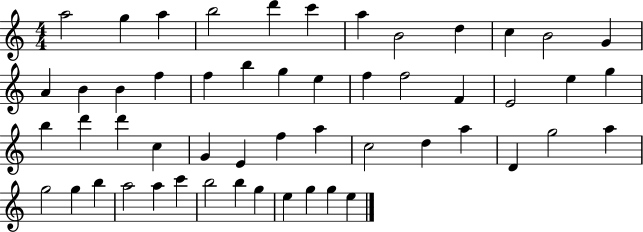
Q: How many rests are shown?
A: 0